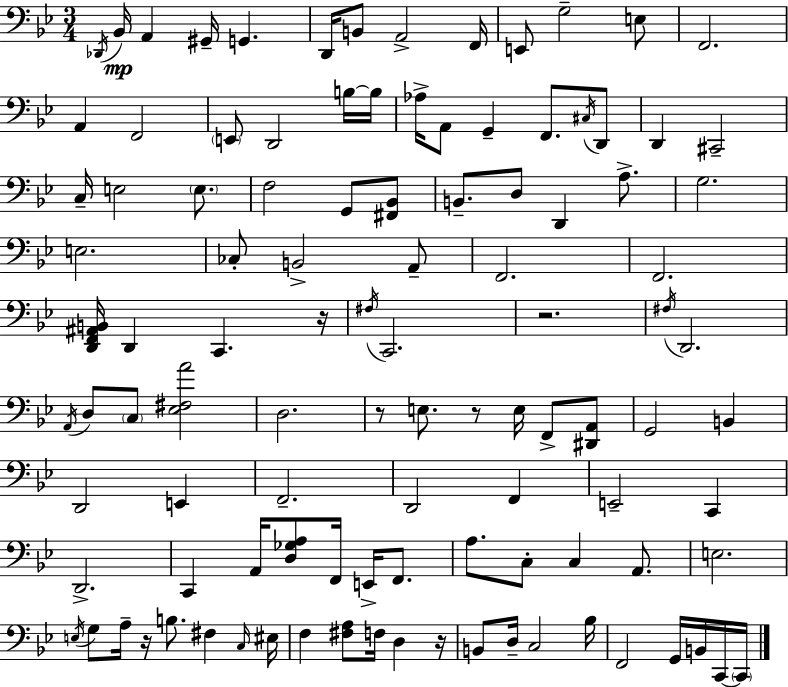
{
  \clef bass
  \numericTimeSignature
  \time 3/4
  \key g \minor
  \acciaccatura { des,16 }\mp bes,16 a,4 gis,16-- g,4. | d,16 b,8 a,2-> f,16 | e,8 g2-- e8 | f,2. | \break a,4 f,2 | \parenthesize e,8 d,2 b16~ b16 | aes16-> a,8 g,4-- f,8. \acciaccatura { cis16 } d,8 | d,4 cis,2-- | \break c16-- e2 \parenthesize e8. | f2 g,8 <fis, bes,>8 | b,8.-- d8 d,4 a8.-> | g2. | \break e2. | ces8-. b,2-> a,8-- | f,2. | f,2. | \break <d, f, ais, b,>16 d,4 c,4. r16 | \acciaccatura { fis16 } c,2. | r2. | \acciaccatura { fis16 } d,2. | \break \acciaccatura { a,16 } d8 \parenthesize c8 <ees fis a'>2 | d2. | r8 e8. r8 e16 f,8-> <dis, a,>8 | g,2 b,4 | \break d,2 e,4 | f,2.-- | d,2 f,4 | e,2-- c,4 | \break d,2.-> | c,4 a,16 <d ges a>8 f,16 e,16-> f,8. | a8. c8-. c4 a,8. | e2. | \break \acciaccatura { e16 } g8 a16-- r16 b8. fis4 \grace { c16 } eis16 | f4 <fis a>8 f16 d4 r16 | b,8 d16-- c2 bes16 | f,2 g,16 b,16 c,16~ \parenthesize c,16 | \break \bar "|."
}